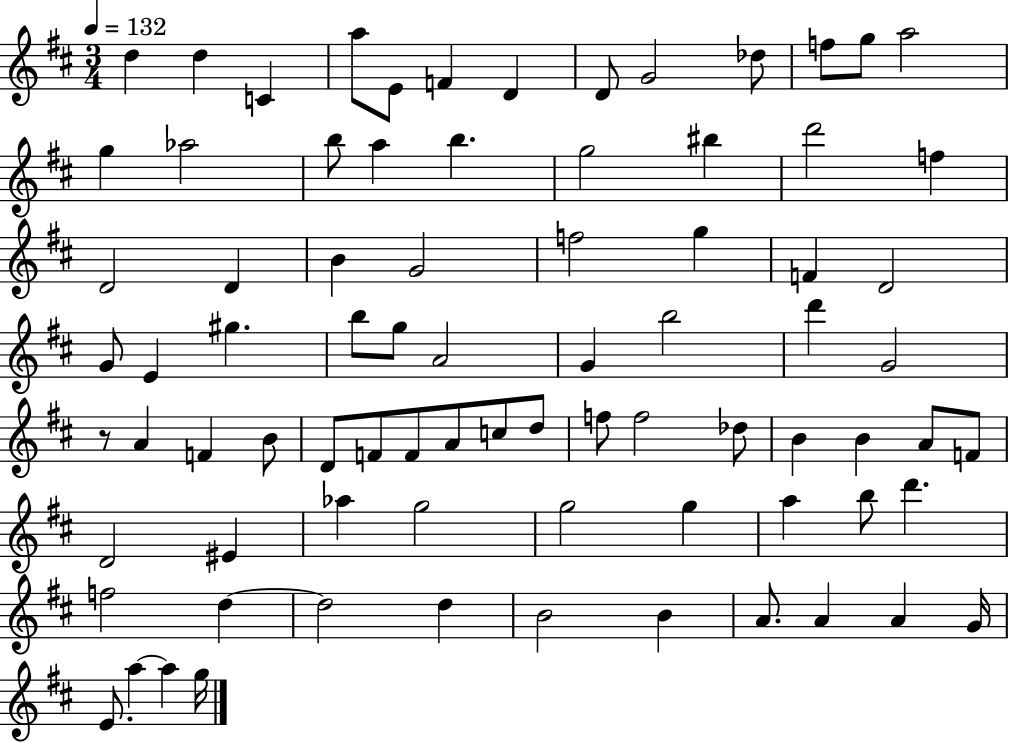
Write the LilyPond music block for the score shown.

{
  \clef treble
  \numericTimeSignature
  \time 3/4
  \key d \major
  \tempo 4 = 132
  d''4 d''4 c'4 | a''8 e'8 f'4 d'4 | d'8 g'2 des''8 | f''8 g''8 a''2 | \break g''4 aes''2 | b''8 a''4 b''4. | g''2 bis''4 | d'''2 f''4 | \break d'2 d'4 | b'4 g'2 | f''2 g''4 | f'4 d'2 | \break g'8 e'4 gis''4. | b''8 g''8 a'2 | g'4 b''2 | d'''4 g'2 | \break r8 a'4 f'4 b'8 | d'8 f'8 f'8 a'8 c''8 d''8 | f''8 f''2 des''8 | b'4 b'4 a'8 f'8 | \break d'2 eis'4 | aes''4 g''2 | g''2 g''4 | a''4 b''8 d'''4. | \break f''2 d''4~ | d''2 d''4 | b'2 b'4 | a'8. a'4 a'4 g'16 | \break e'8. a''4~ a''4 g''16 | \bar "|."
}